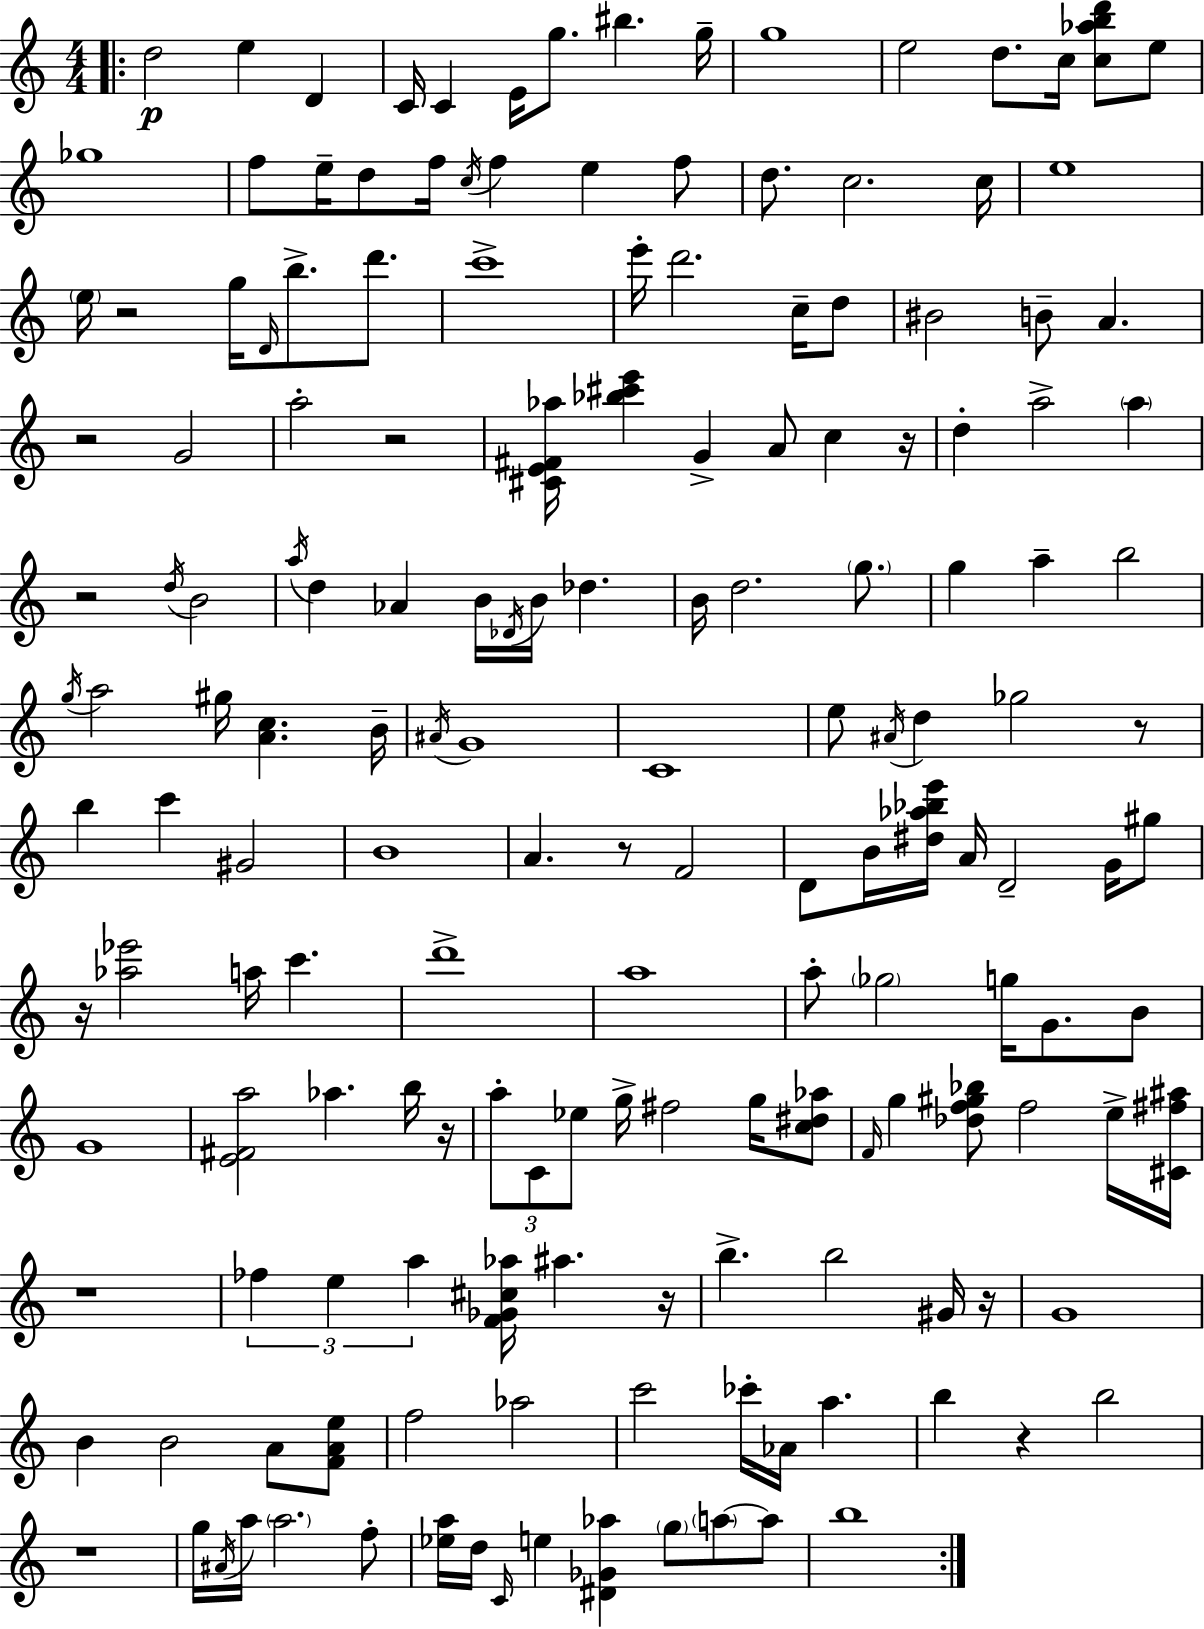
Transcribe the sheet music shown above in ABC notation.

X:1
T:
M:4/4
L:1/8
K:Am
|: !p!d4 e2 D2 | C/2 C2 E/2 g3/2 ^b3 !tenuto!g/2 | g8 | e4 d3/2 c/2 [c_abd'] e |
_g8 | f !tenuto!e/2 d f/2 {/c/2} f2 e2 f | d3/2 c6 c/2 | e8 |
e/2 z4 g/2 {D/2} !accent!b3/2 d'3/2 | !accent!c'8 | .e'/2 d'6 !tenuto!c/2 d | ^B4 !tenuto!=B A3 |
z4 G4 | .a4 z4 | [^CE^F_a]/2 [_b^c'e']2 !accent!G2 =A =c2 z/2 | .d2 !accent!a4 a2 |
z4 {/d/2} B4 | {/a/2} d2 _A2 B/2 {/_D/2} B/2 _d3 | B/2 d6 g3/2 | g2 !tenuto!a2 b4 |
{/g/2} a4 ^g/2 [Ac]3 !tenuto!B/2 | {/^A/2} G8 | C8 | e {/^A/2} d2 _g4 z |
b2 c'2 ^G4 | B8 | A3 z F4 | D B/2 [^d_a_be']/2 =A/2 !tenuto!=D4 G/2 ^g |
z/2 [_a_e']4 =a/2 c'3 | !accent!d'8 | a8 | .a _g4 =g/2 =G3/2 B |
G8 | [E^Fa]4 _a3 b/2 z/2 | (3.a C _e !accent!g/2 ^f4 g/2 [c^d_a] | {F/2} g2 [_df^g_b] f4 !accent!e/2 [^C^f^a]/2 |
z8 | (3_f2 e2 a2 [=F_G^c_a]/2 ^a3 z/2 | !accent!b3 b4 ^G/2 z/2 | G8 |
B2 B4 A [FAe] | f4 _a4 | c'4 ._c'/2 _A/2 =a3 | b2 z2 b4 |
z8 | g/2 {/^A/2} =a/2 =a6 .f | [_ea]/2 d/2 {C/2} =e2 [^D_G_a]2 =g =a- =a | b8 :|